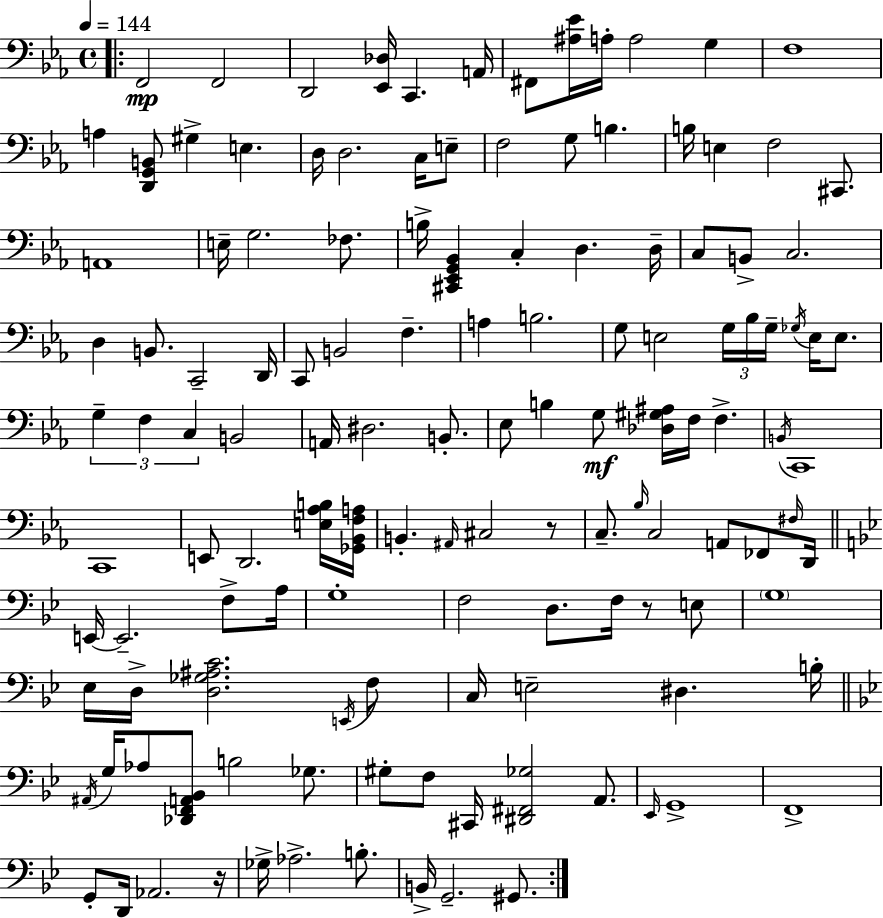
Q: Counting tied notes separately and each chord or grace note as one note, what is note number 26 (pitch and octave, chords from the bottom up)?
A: F3